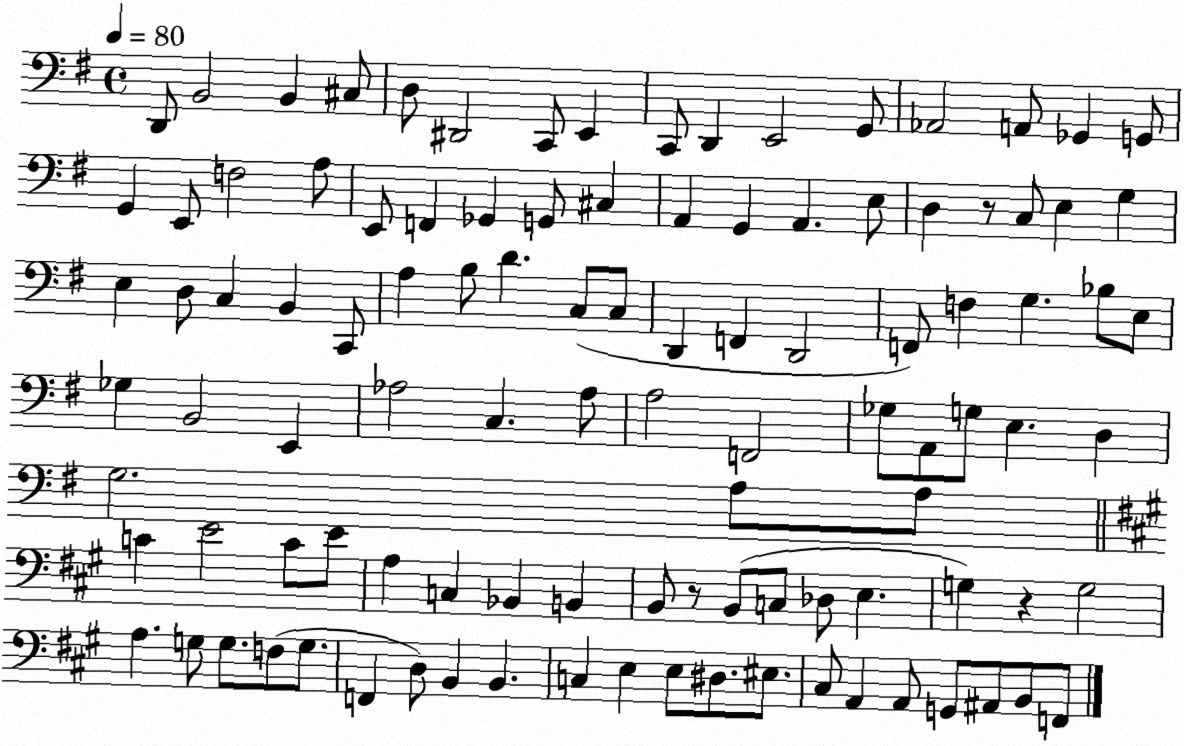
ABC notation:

X:1
T:
M:C
L:1/8
Q:1/4=80
K:G clef=bass
D,, B,,4 B,,2 ^C, | D, ^D,,4 C,, E,,2 | C,, D,,2 E,,4 G,, | _A,,4 =A,, _G,,2 =G,, |
G,,2 E,, =F,4 A, | E,, =F,,2 _G,,2 =G,, ^C,2 | A,,2 G,,2 A,,3 E, | D,2 z C, E,2 G,2 |
E,2 D, C,2 B,,2 C,, | A,2 B, D3 (C, C, | D,,2 =F,,2 D,,4 | =F,,) =F,2 G,3 _B, E, |
_G,2 B,,4 E,,2 | _A,4 C,3 _A, | A,4 =F,,4 | _G, A,, =G, E,3 D,2 |
G,6 A, A, ||
K:A clef=bass
=C2 E4 =C E | A,2 =C,2 _B,,2 =B,,2 | B,, z (B,, =C, _D, E,3 | =G,2) z2 =G,4 |
A,3 =G, =G,3/2 (=F, =G,3/2 | =F,,2 D,) B,,2 B,,3 | =C,2 E,2 E, ^D,3/2 ^E,3/2 | C, A,,2 A,, =G,, ^A,, B,, =F,, |]